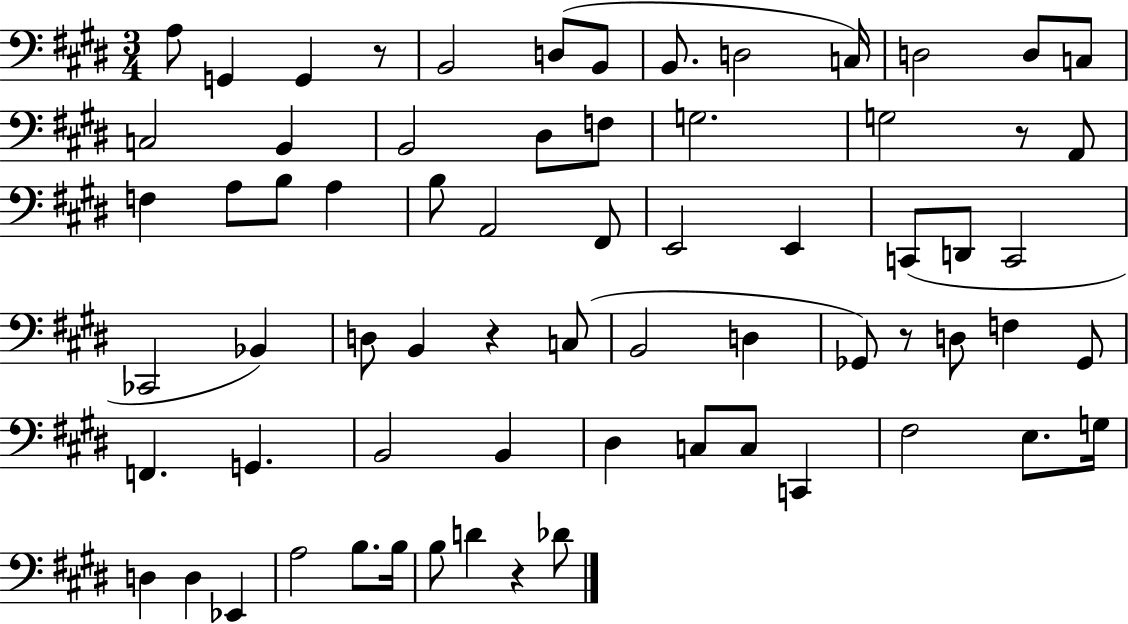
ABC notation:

X:1
T:
M:3/4
L:1/8
K:E clef=bass
A, =G,,2 =G,,2 z | B,,4 (=D, B,, | B,,3/2 =D,4 =C,/2) | =D,4 =D, =C, |
=C,4 B,,2 | B,,4 D, =F, | =G,6 | =G,4 z A,, |
=F,2 A, B, A,2 | B, A,,4 F,, | E,,4 E,,2 | (=C,, =D,, =C,,4 |
_C,,4 _B,,2) | =D, B,,2 z2 (=C, | B,,4 =D,2 | _G,,) z =D, =F,2 _G,, |
=F,,3 =G,,3 | B,,4 B,,2 | D,2 =C, =C, =C,,2 | F,4 E,3/2 =G,/2 |
=D,2 =D,2 _E,,2 | A,4 B,3/2 B,/2 | B, =D2 z2 _D |]